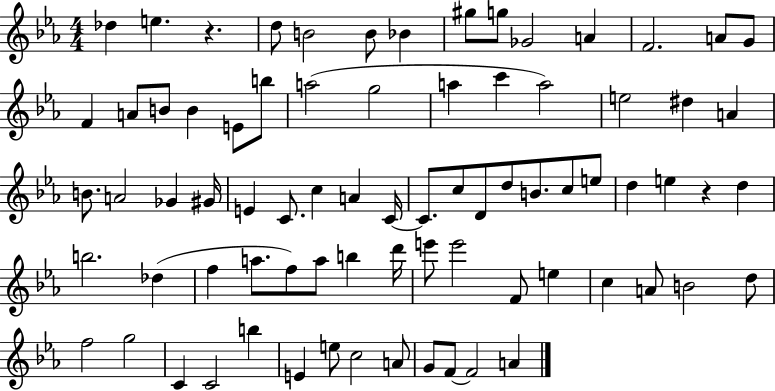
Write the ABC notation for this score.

X:1
T:
M:4/4
L:1/8
K:Eb
_d2 =e3 z3 | d =B4 =B _B2 | ^g =g _G4 =A2 | F6 =A G |
F2 =A =B =B2 =E =b | (=a4 g4 | =a2 c'2 =a4) | =e4 ^d2 =A2 |
=B3/2 =A4 _G2 ^G/2 | =E2 C3/2 c2 =A2 C/2- | C3/2 c D d =B3/2 c =e | d2 =e2 z2 d2 |
=b6 (_d2 | f2 =a3/2 f) =a =b2 d'/2 | =e' =e'4 F =e2 | c2 =A =B4 d |
f4 g4 | C2 C4 =b2 | =E2 =e c4 =A | G F- F4 =A2 |]